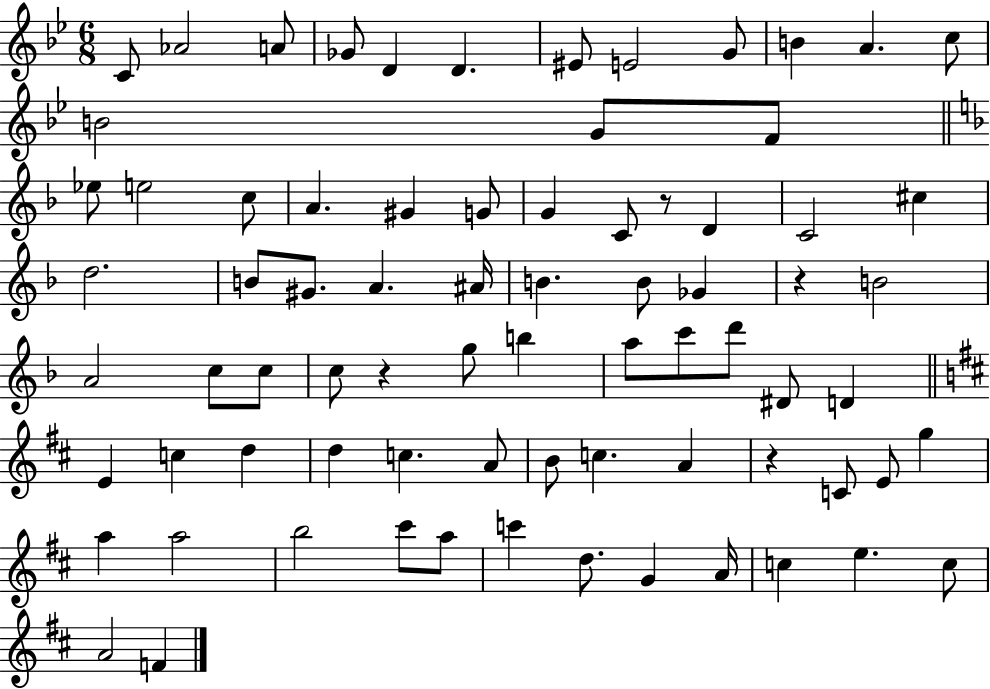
C4/e Ab4/h A4/e Gb4/e D4/q D4/q. E#4/e E4/h G4/e B4/q A4/q. C5/e B4/h G4/e F4/e Eb5/e E5/h C5/e A4/q. G#4/q G4/e G4/q C4/e R/e D4/q C4/h C#5/q D5/h. B4/e G#4/e. A4/q. A#4/s B4/q. B4/e Gb4/q R/q B4/h A4/h C5/e C5/e C5/e R/q G5/e B5/q A5/e C6/e D6/e D#4/e D4/q E4/q C5/q D5/q D5/q C5/q. A4/e B4/e C5/q. A4/q R/q C4/e E4/e G5/q A5/q A5/h B5/h C#6/e A5/e C6/q D5/e. G4/q A4/s C5/q E5/q. C5/e A4/h F4/q